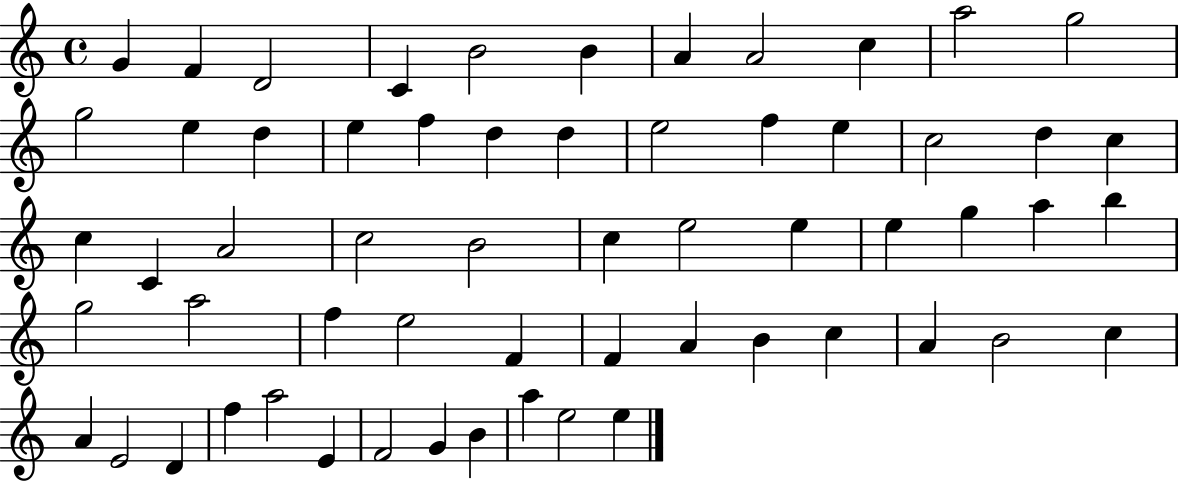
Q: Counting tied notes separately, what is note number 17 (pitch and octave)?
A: D5